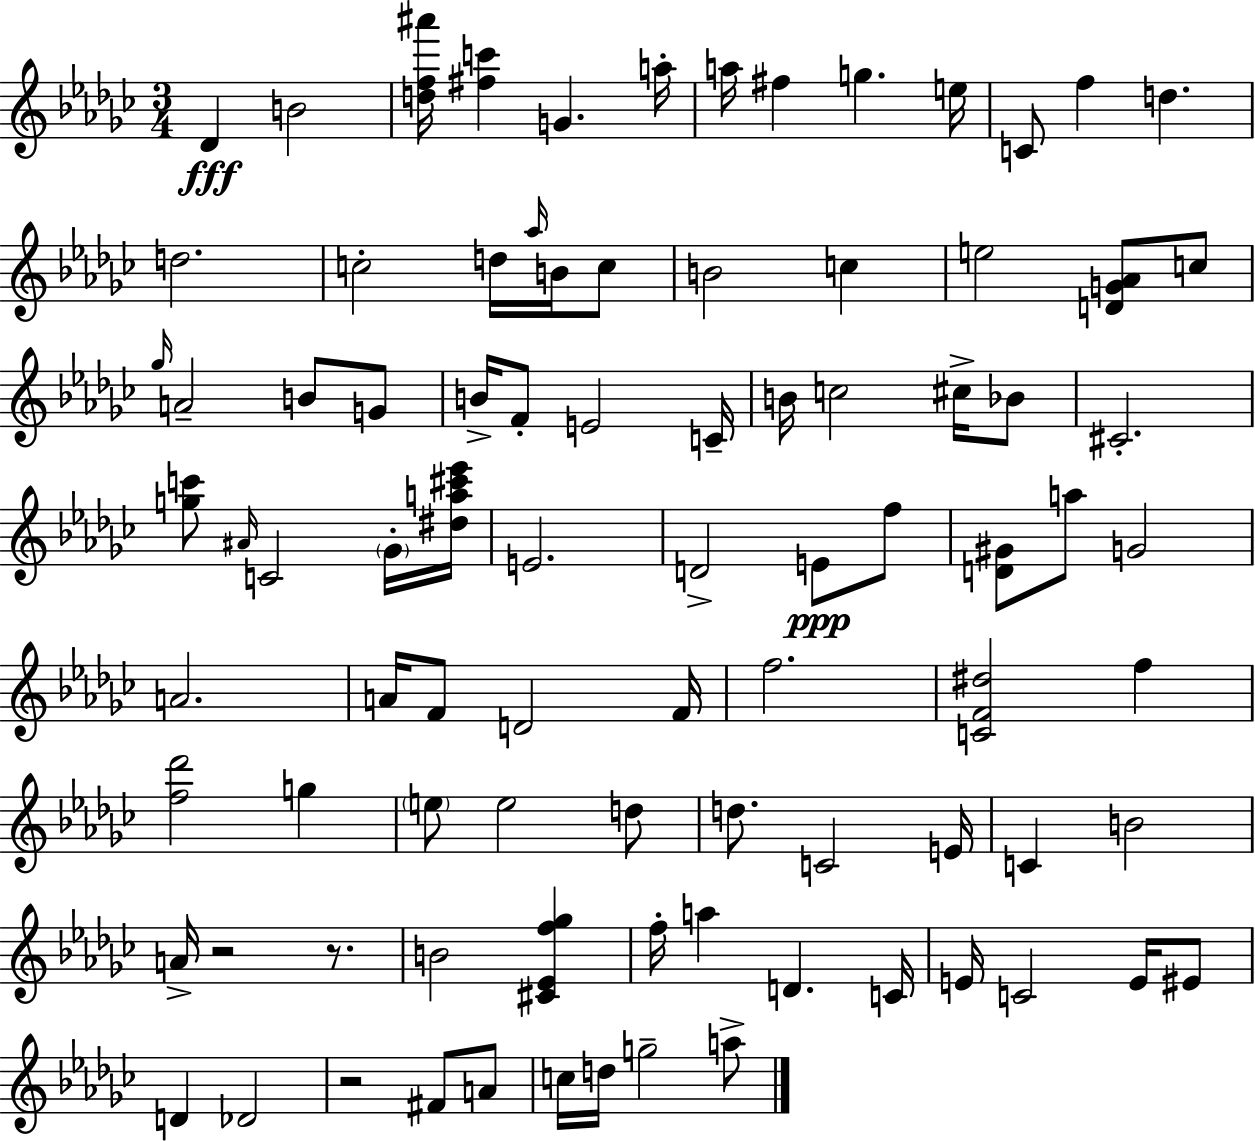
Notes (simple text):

Db4/q B4/h [D5,F5,A#6]/s [F#5,C6]/q G4/q. A5/s A5/s F#5/q G5/q. E5/s C4/e F5/q D5/q. D5/h. C5/h D5/s {Ab5/s} B4/s C5/e B4/h C5/q E5/h [D4,G4,Ab4]/e C5/e {Gb5/s} A4/h B4/e G4/e B4/s F4/e E4/h C4/s B4/s C5/h C#5/s Bb4/e C#4/h. [G5,C6]/e {A#4/s} C4/h Gb4/s [D#5,A5,C#6,Eb6]/s E4/h. D4/h E4/e F5/e [D4,G#4]/e A5/e G4/h A4/h. A4/s F4/e D4/h F4/s F5/h. [C4,F4,D#5]/h F5/q [F5,Db6]/h G5/q E5/e E5/h D5/e D5/e. C4/h E4/s C4/q B4/h A4/s R/h R/e. B4/h [C#4,Eb4,F5,Gb5]/q F5/s A5/q D4/q. C4/s E4/s C4/h E4/s E#4/e D4/q Db4/h R/h F#4/e A4/e C5/s D5/s G5/h A5/e